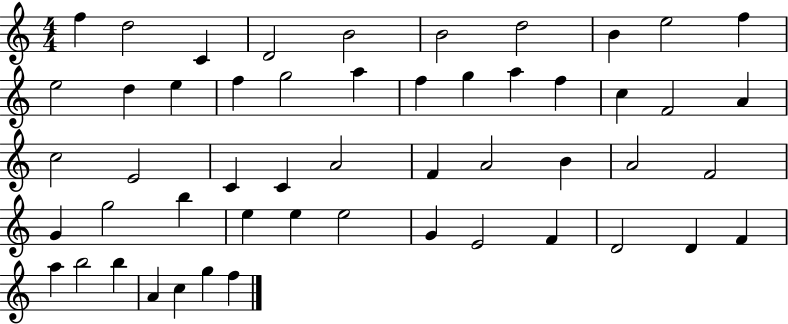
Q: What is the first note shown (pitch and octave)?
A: F5